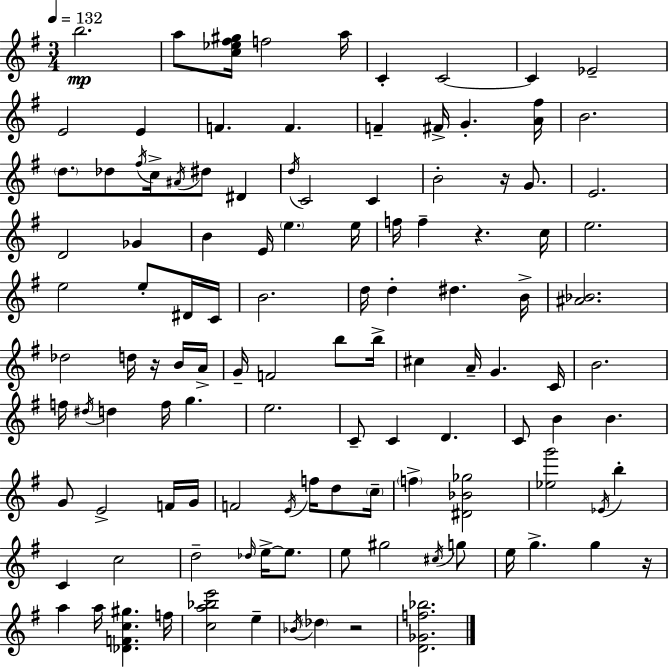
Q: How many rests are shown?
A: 5